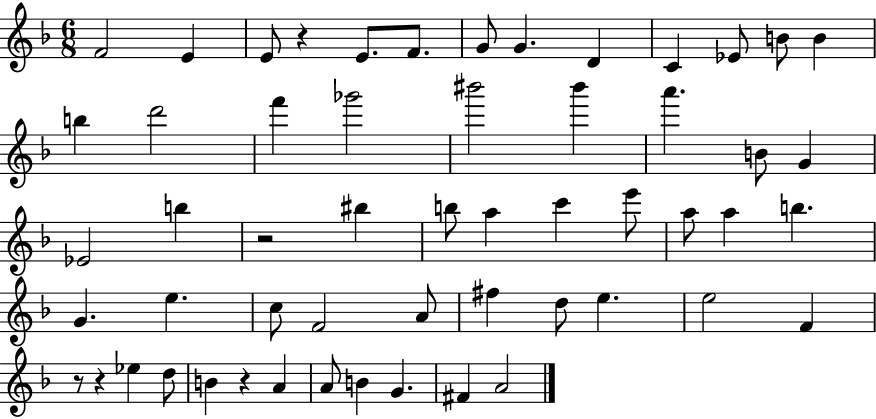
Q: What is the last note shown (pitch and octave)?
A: A4